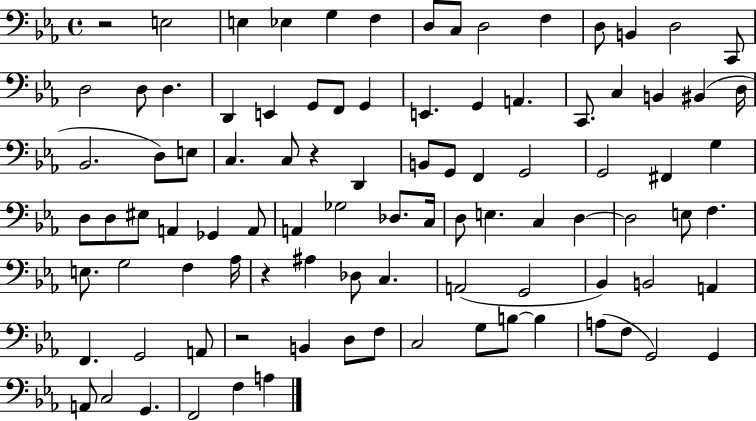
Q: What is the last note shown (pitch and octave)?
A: A3